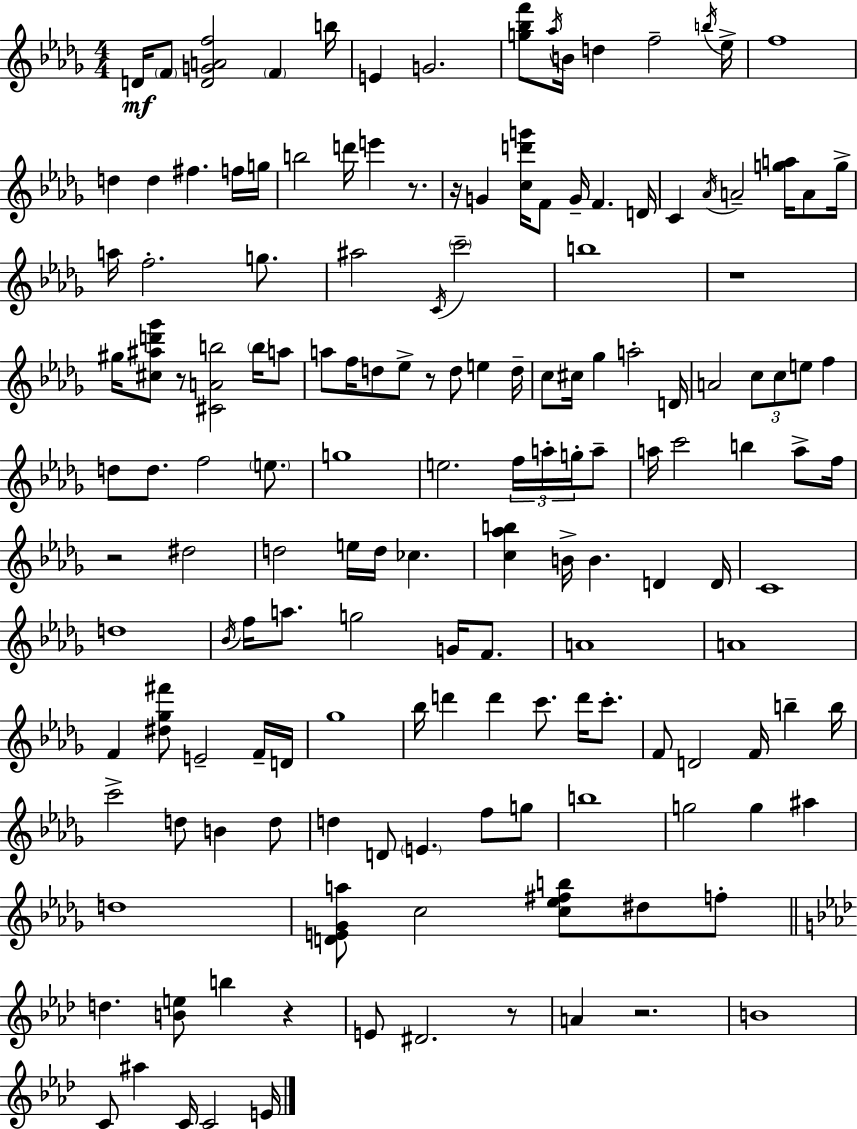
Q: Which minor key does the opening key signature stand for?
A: Bb minor